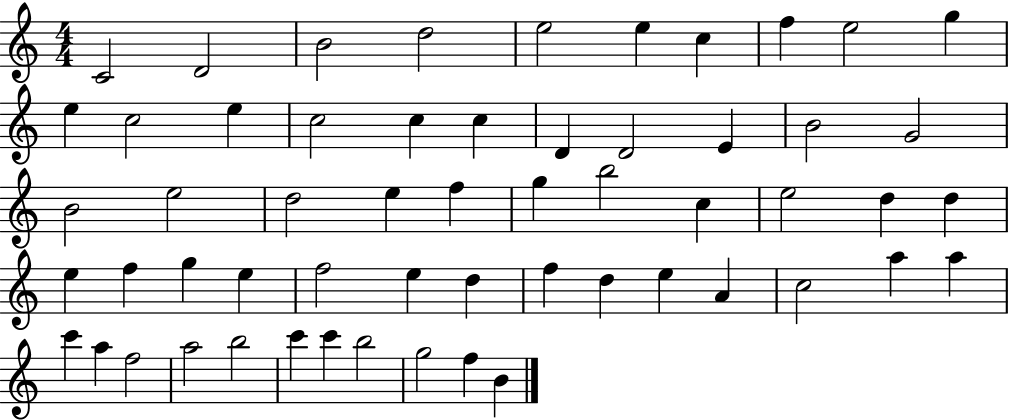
C4/h D4/h B4/h D5/h E5/h E5/q C5/q F5/q E5/h G5/q E5/q C5/h E5/q C5/h C5/q C5/q D4/q D4/h E4/q B4/h G4/h B4/h E5/h D5/h E5/q F5/q G5/q B5/h C5/q E5/h D5/q D5/q E5/q F5/q G5/q E5/q F5/h E5/q D5/q F5/q D5/q E5/q A4/q C5/h A5/q A5/q C6/q A5/q F5/h A5/h B5/h C6/q C6/q B5/h G5/h F5/q B4/q